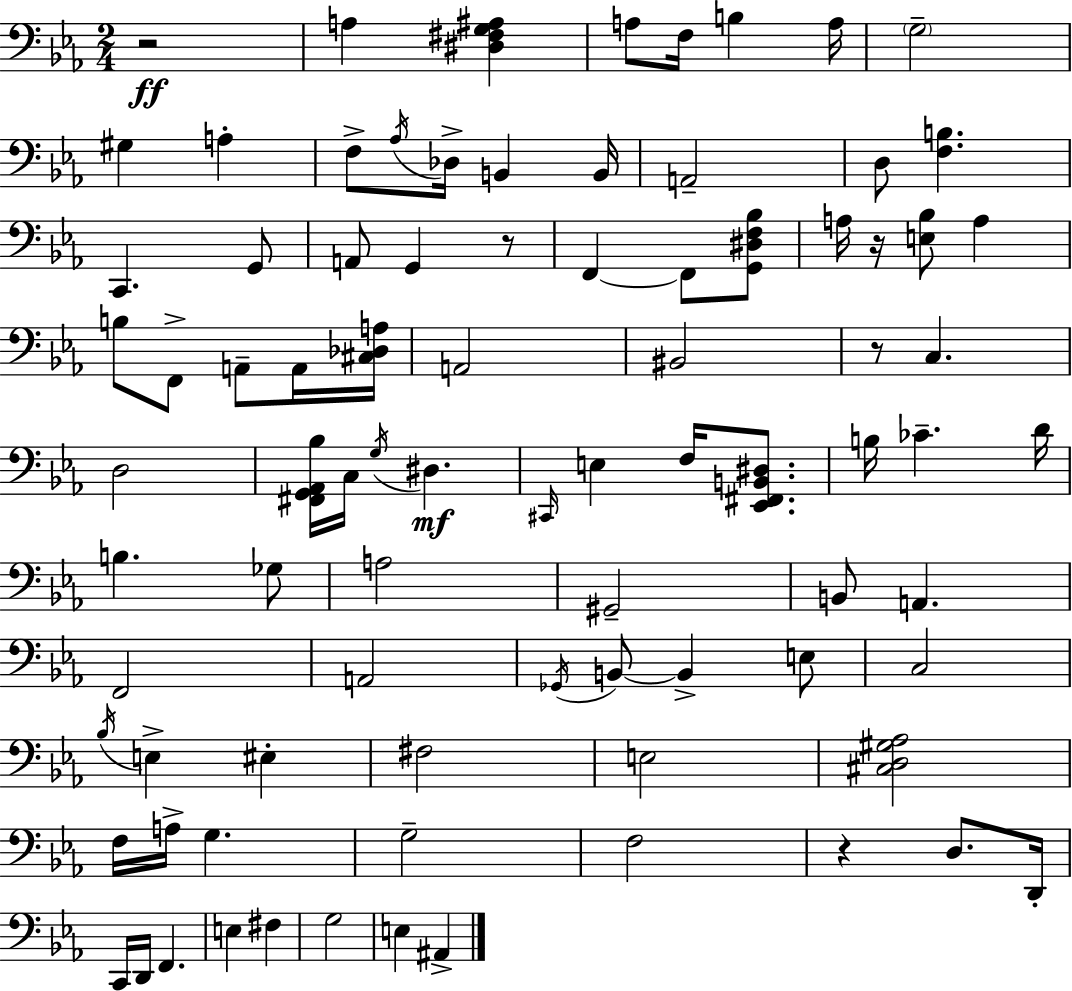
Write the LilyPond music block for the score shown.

{
  \clef bass
  \numericTimeSignature
  \time 2/4
  \key c \minor
  r2\ff | a4 <dis fis g ais>4 | a8 f16 b4 a16 | \parenthesize g2-- | \break gis4 a4-. | f8-> \acciaccatura { aes16 } des16-> b,4 b,16 | a,2-- | d8 <f b>4. | \break c,4. g,8 | a,8 g,4 r8 | f,4~ f,8 <g, dis f bes>8 | a16 r16 <e bes>8 a4 | \break b8 f,8-> a,8-- a,16 <cis des a>16 | a,2 | bis,2 | r8 c4. | \break d2 | <fis, g, aes, bes>16 c16 \acciaccatura { g16 } dis4.\mf | \grace { cis,16 } e4 f16 <ees, fis, b, dis>8. | b16 ces'4.-- d'16 | \break b4. ges8 | a2 | gis,2-- | b,8 a,4. | \break f,2 | a,2 | \acciaccatura { ges,16 } b,8~ b,4-> e8 | c2 | \break \acciaccatura { bes16 } e4-> eis4-. | fis2 | e2 | <cis d gis aes>2 | \break f16 a16-> g4. | g2-- | f2 | r4 d8. d,16-. | \break c,16 d,16 f,4. | e4 fis4 | g2 | e4 ais,4-> | \break \bar "|."
}